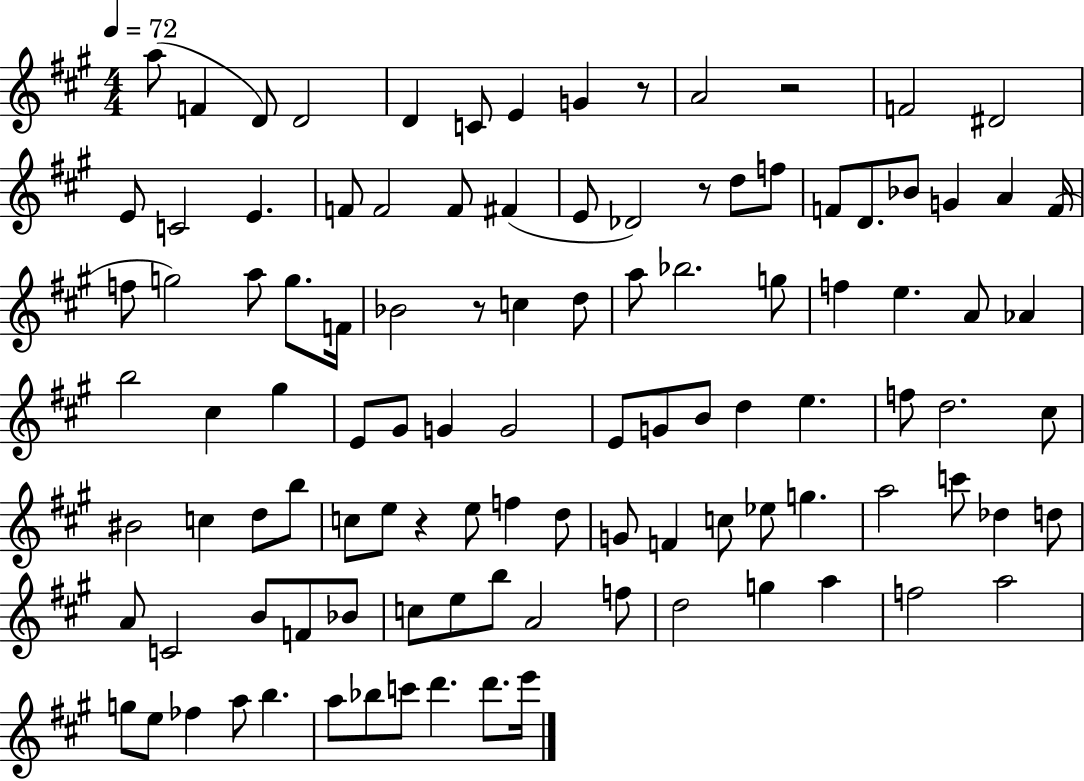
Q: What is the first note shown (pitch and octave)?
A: A5